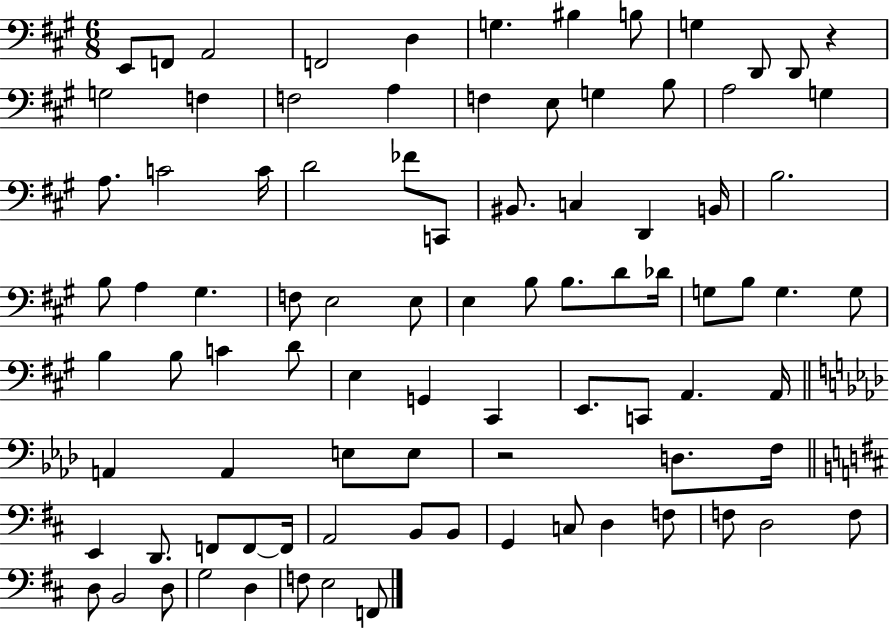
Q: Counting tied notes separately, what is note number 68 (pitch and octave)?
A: F2